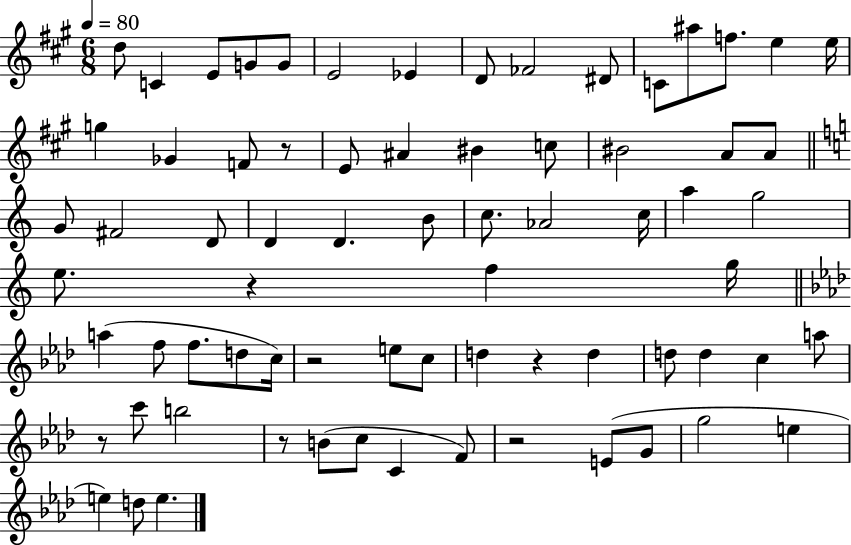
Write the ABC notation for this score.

X:1
T:
M:6/8
L:1/8
Q:1/4=80
K:A
d =C2 E =G =G | E4 _E2 | D _F4 ^D | =C ^a =f3/2 e2 e/2 |
=g2 _G2 =F z | E ^A2 ^B2 =c | ^B4 A A ||
K:C
G ^F4 D | D2 D3 B | c3/2 _A4 c/2 | a2 g4 |
e3/2 z2 f2 g/2 ||
K:Ab
(=a2 f f3/2 =d c/2) | z4 =e c | =d2 z2 =d2 | =d =d2 c2 =a |
z c' =b4 | z (=B c C2 F) | z4 (=E G | g4 =e2 |
=e2) =d =e3 |]